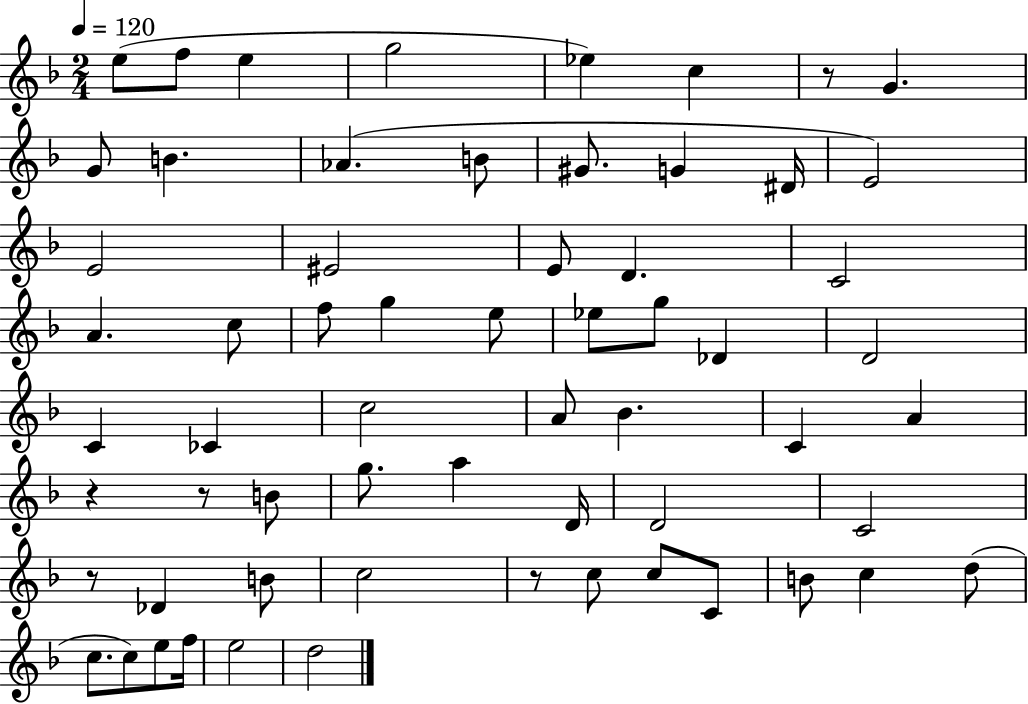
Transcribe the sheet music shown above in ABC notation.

X:1
T:
M:2/4
L:1/8
Q:1/4=120
K:F
(e f e2 | g4 | _e2) c2 | z G3 |
G =B3 | (_A3 =B | ^G3/2 =G2 ^D/2 | E4) |
E4 | ^E4 | E D3 | C4 |
A3 c | f g2 e | _e g _D2 | D4 |
C2 _C2 | c4 | A B3 | C2 A2 |
z2 z =B | g3/2 a2 D/2 | D4 | C4 |
z _D2 =B | c4 | z c c C | =B c2 (d |
c3/2 c) e f/2 | e4 | d4 |]